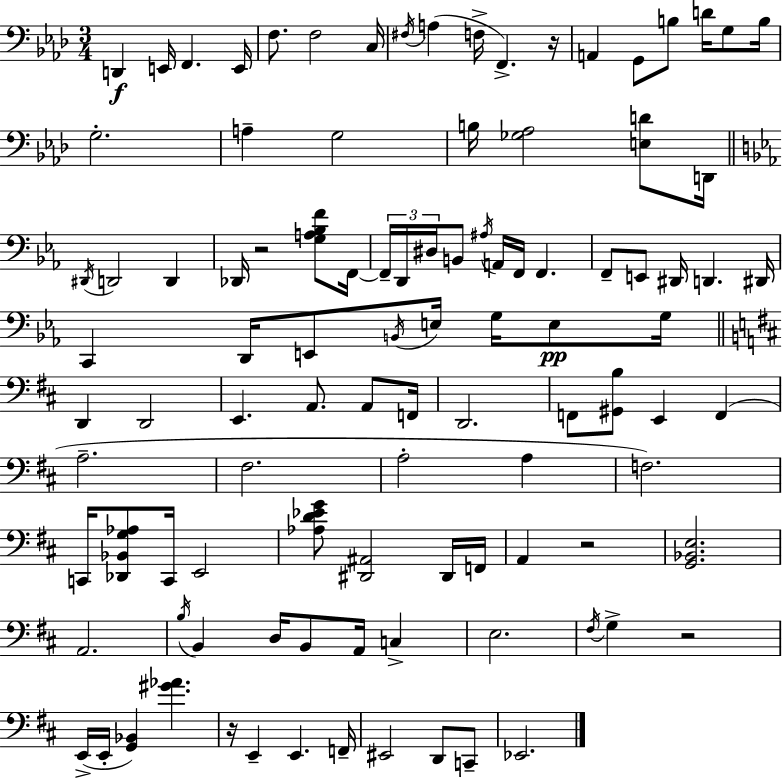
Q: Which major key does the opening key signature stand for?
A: Ab major